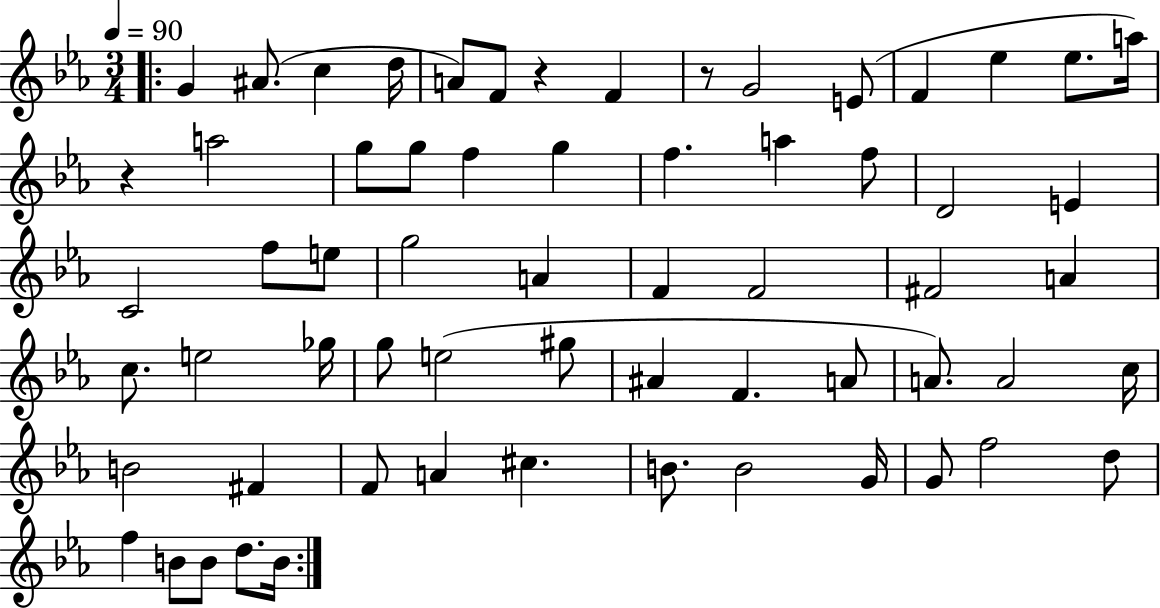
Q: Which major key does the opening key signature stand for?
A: Eb major